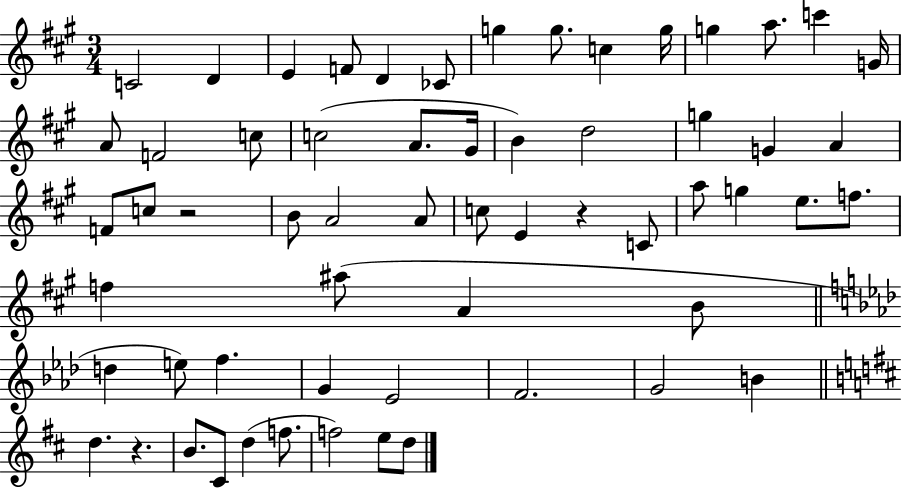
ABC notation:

X:1
T:
M:3/4
L:1/8
K:A
=C4 D2 | E2 =F D2 _C | =g2 =g3/2 =c2 =g/2 | =g2 a3/2 =c'2 =G/2 |
A =F4 =c | (=c4 A3/2 G/2 | B2) d4 | =g2 =G2 A2 |
=F =c z4 | B A4 A | =c E2 z2 =C | a =g2 e3/2 =f3/2 |
=f2 (^a =A2 B ||
K:Fm
=d2 =e) f3 | G2 E4 | F6 | G4 =B2 ||
K:D
d3 z3 | B3/2 C (d2 =f3/2 | =f4) e d |]